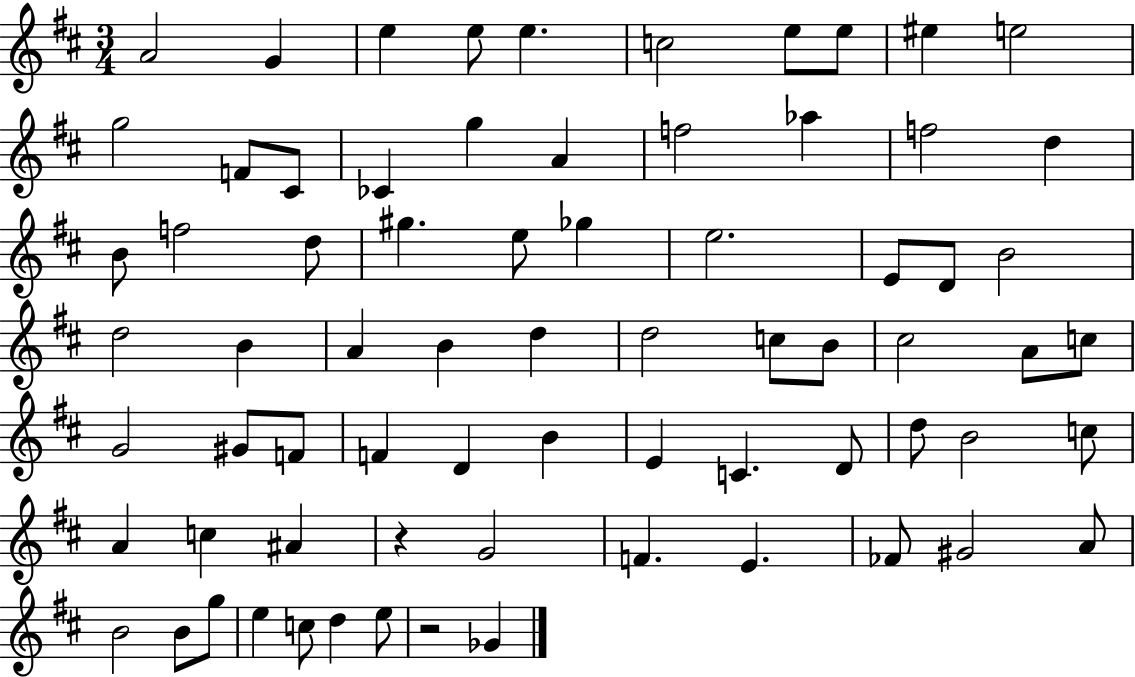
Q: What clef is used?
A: treble